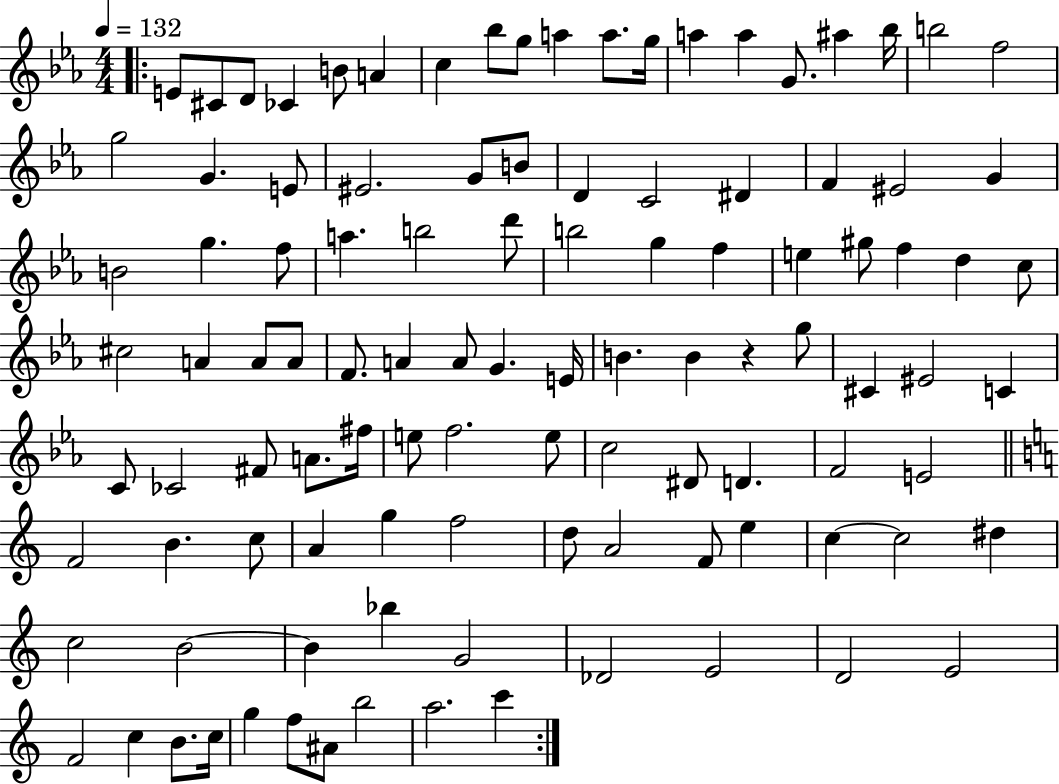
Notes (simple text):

E4/e C#4/e D4/e Cb4/q B4/e A4/q C5/q Bb5/e G5/e A5/q A5/e. G5/s A5/q A5/q G4/e. A#5/q Bb5/s B5/h F5/h G5/h G4/q. E4/e E#4/h. G4/e B4/e D4/q C4/h D#4/q F4/q E#4/h G4/q B4/h G5/q. F5/e A5/q. B5/h D6/e B5/h G5/q F5/q E5/q G#5/e F5/q D5/q C5/e C#5/h A4/q A4/e A4/e F4/e. A4/q A4/e G4/q. E4/s B4/q. B4/q R/q G5/e C#4/q E#4/h C4/q C4/e Cb4/h F#4/e A4/e. F#5/s E5/e F5/h. E5/e C5/h D#4/e D4/q. F4/h E4/h F4/h B4/q. C5/e A4/q G5/q F5/h D5/e A4/h F4/e E5/q C5/q C5/h D#5/q C5/h B4/h B4/q Bb5/q G4/h Db4/h E4/h D4/h E4/h F4/h C5/q B4/e. C5/s G5/q F5/e A#4/e B5/h A5/h. C6/q